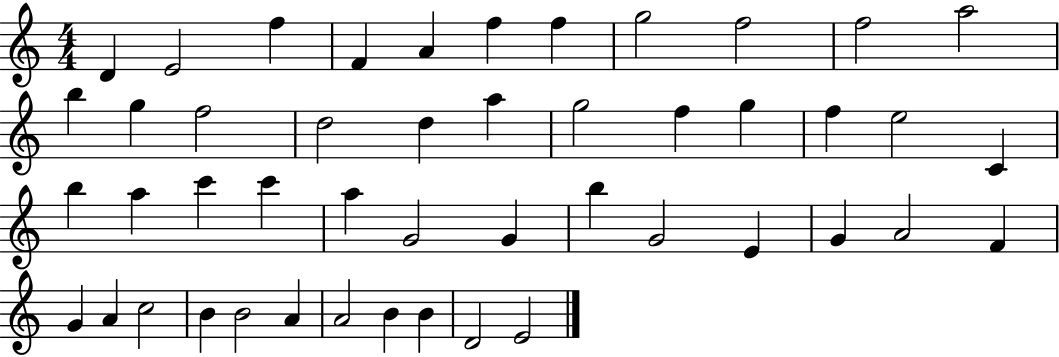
X:1
T:
M:4/4
L:1/8
K:C
D2 E4 f2 | F2 A2 f2 f2 | g4 f4 | f4 a4 |
b2 g2 f4 | d4 d2 a2 | g4 f2 g2 | f2 e4 C2 |
b2 a2 c'2 c'2 | a2 G4 G2 | b2 G4 E2 | G2 A4 F2 |
G2 A2 c4 | B2 B4 A2 | A4 B2 B2 | D4 E4 |]